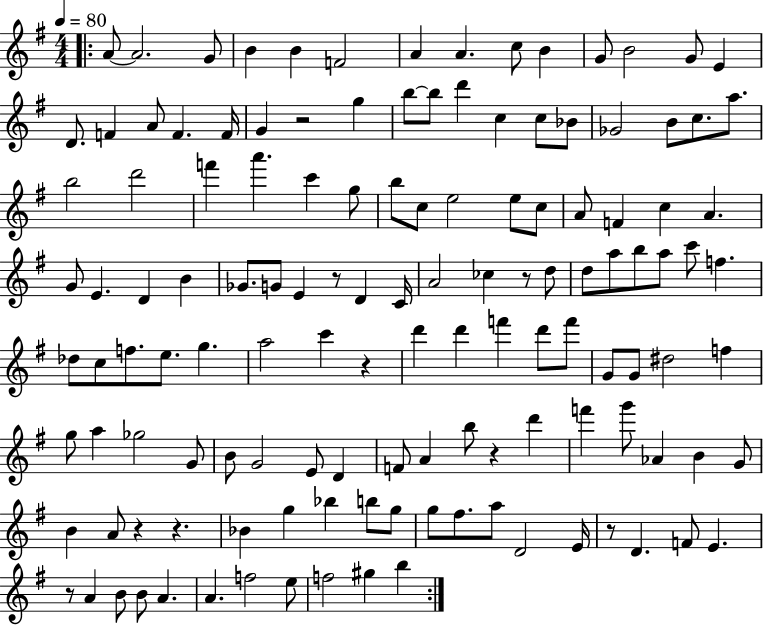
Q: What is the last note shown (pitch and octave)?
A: B5